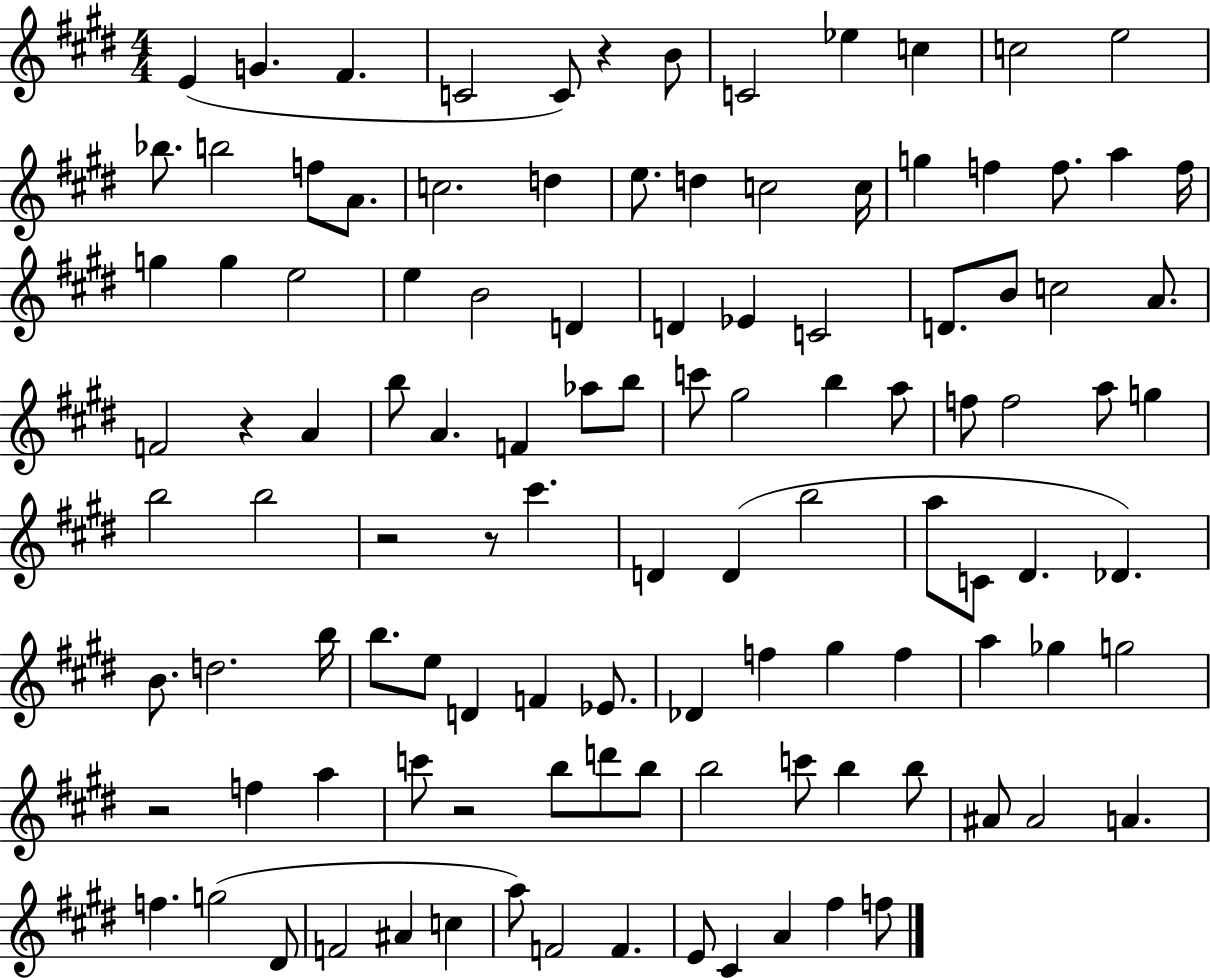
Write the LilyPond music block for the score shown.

{
  \clef treble
  \numericTimeSignature
  \time 4/4
  \key e \major
  e'4( g'4. fis'4. | c'2 c'8) r4 b'8 | c'2 ees''4 c''4 | c''2 e''2 | \break bes''8. b''2 f''8 a'8. | c''2. d''4 | e''8. d''4 c''2 c''16 | g''4 f''4 f''8. a''4 f''16 | \break g''4 g''4 e''2 | e''4 b'2 d'4 | d'4 ees'4 c'2 | d'8. b'8 c''2 a'8. | \break f'2 r4 a'4 | b''8 a'4. f'4 aes''8 b''8 | c'''8 gis''2 b''4 a''8 | f''8 f''2 a''8 g''4 | \break b''2 b''2 | r2 r8 cis'''4. | d'4 d'4( b''2 | a''8 c'8 dis'4. des'4.) | \break b'8. d''2. b''16 | b''8. e''8 d'4 f'4 ees'8. | des'4 f''4 gis''4 f''4 | a''4 ges''4 g''2 | \break r2 f''4 a''4 | c'''8 r2 b''8 d'''8 b''8 | b''2 c'''8 b''4 b''8 | ais'8 ais'2 a'4. | \break f''4. g''2( dis'8 | f'2 ais'4 c''4 | a''8) f'2 f'4. | e'8 cis'4 a'4 fis''4 f''8 | \break \bar "|."
}